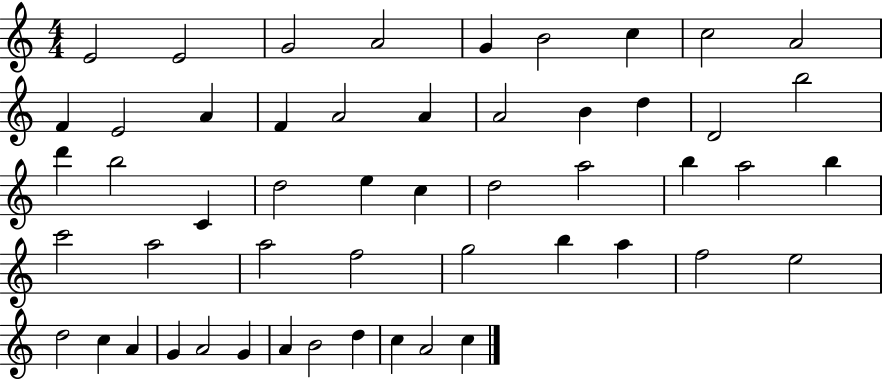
E4/h E4/h G4/h A4/h G4/q B4/h C5/q C5/h A4/h F4/q E4/h A4/q F4/q A4/h A4/q A4/h B4/q D5/q D4/h B5/h D6/q B5/h C4/q D5/h E5/q C5/q D5/h A5/h B5/q A5/h B5/q C6/h A5/h A5/h F5/h G5/h B5/q A5/q F5/h E5/h D5/h C5/q A4/q G4/q A4/h G4/q A4/q B4/h D5/q C5/q A4/h C5/q